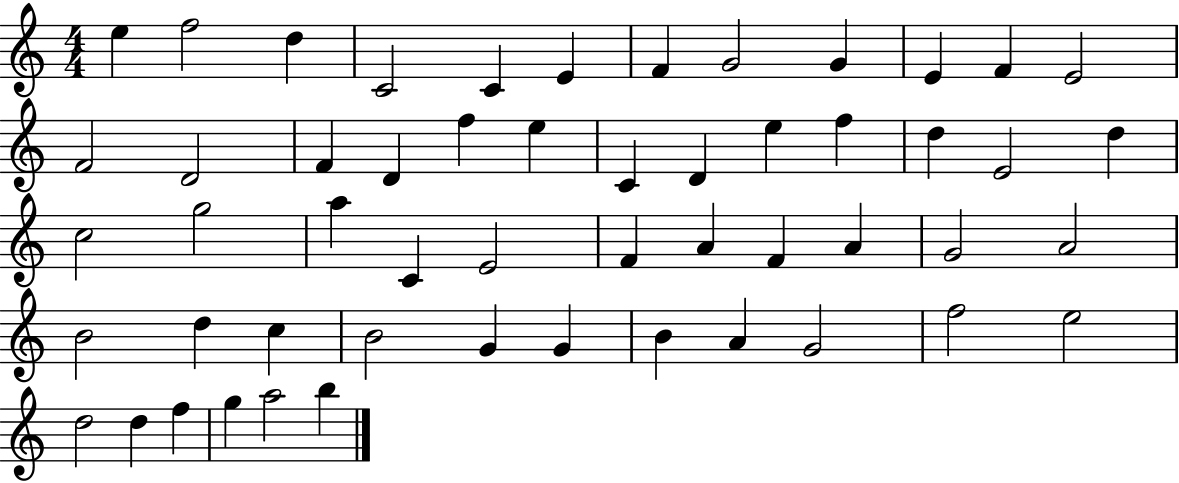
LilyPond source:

{
  \clef treble
  \numericTimeSignature
  \time 4/4
  \key c \major
  e''4 f''2 d''4 | c'2 c'4 e'4 | f'4 g'2 g'4 | e'4 f'4 e'2 | \break f'2 d'2 | f'4 d'4 f''4 e''4 | c'4 d'4 e''4 f''4 | d''4 e'2 d''4 | \break c''2 g''2 | a''4 c'4 e'2 | f'4 a'4 f'4 a'4 | g'2 a'2 | \break b'2 d''4 c''4 | b'2 g'4 g'4 | b'4 a'4 g'2 | f''2 e''2 | \break d''2 d''4 f''4 | g''4 a''2 b''4 | \bar "|."
}